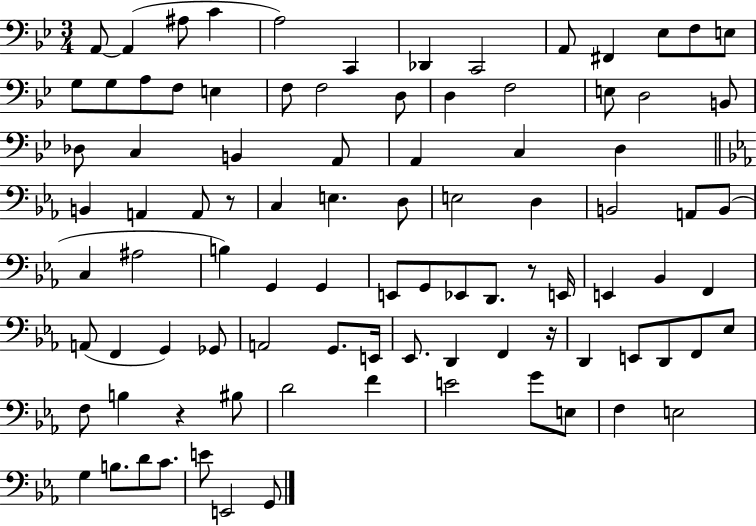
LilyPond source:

{
  \clef bass
  \numericTimeSignature
  \time 3/4
  \key bes \major
  a,8~ a,4( ais8 c'4 | a2) c,4 | des,4 c,2 | a,8 fis,4 ees8 f8 e8 | \break g8 g8 a8 f8 e4 | f8 f2 d8 | d4 f2 | e8 d2 b,8 | \break des8 c4 b,4 a,8 | a,4 c4 d4 | \bar "||" \break \key ees \major b,4 a,4 a,8 r8 | c4 e4. d8 | e2 d4 | b,2 a,8 b,8( | \break c4 ais2 | b4) g,4 g,4 | e,8 g,8 ees,8 d,8. r8 e,16 | e,4 bes,4 f,4 | \break a,8( f,4 g,4) ges,8 | a,2 g,8. e,16 | ees,8. d,4 f,4 r16 | d,4 e,8 d,8 f,8 ees8 | \break f8 b4 r4 bis8 | d'2 f'4 | e'2 g'8 e8 | f4 e2 | \break g4 b8. d'8 c'8. | e'8 e,2 g,8 | \bar "|."
}